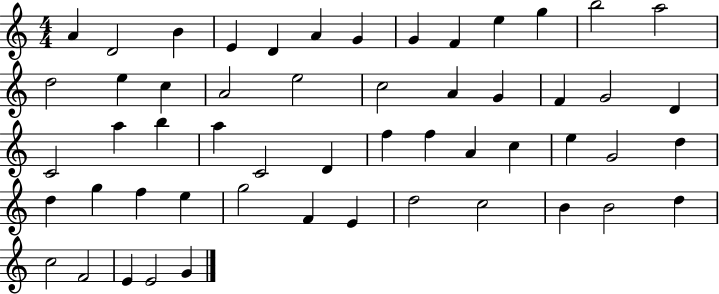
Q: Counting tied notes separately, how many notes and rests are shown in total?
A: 54